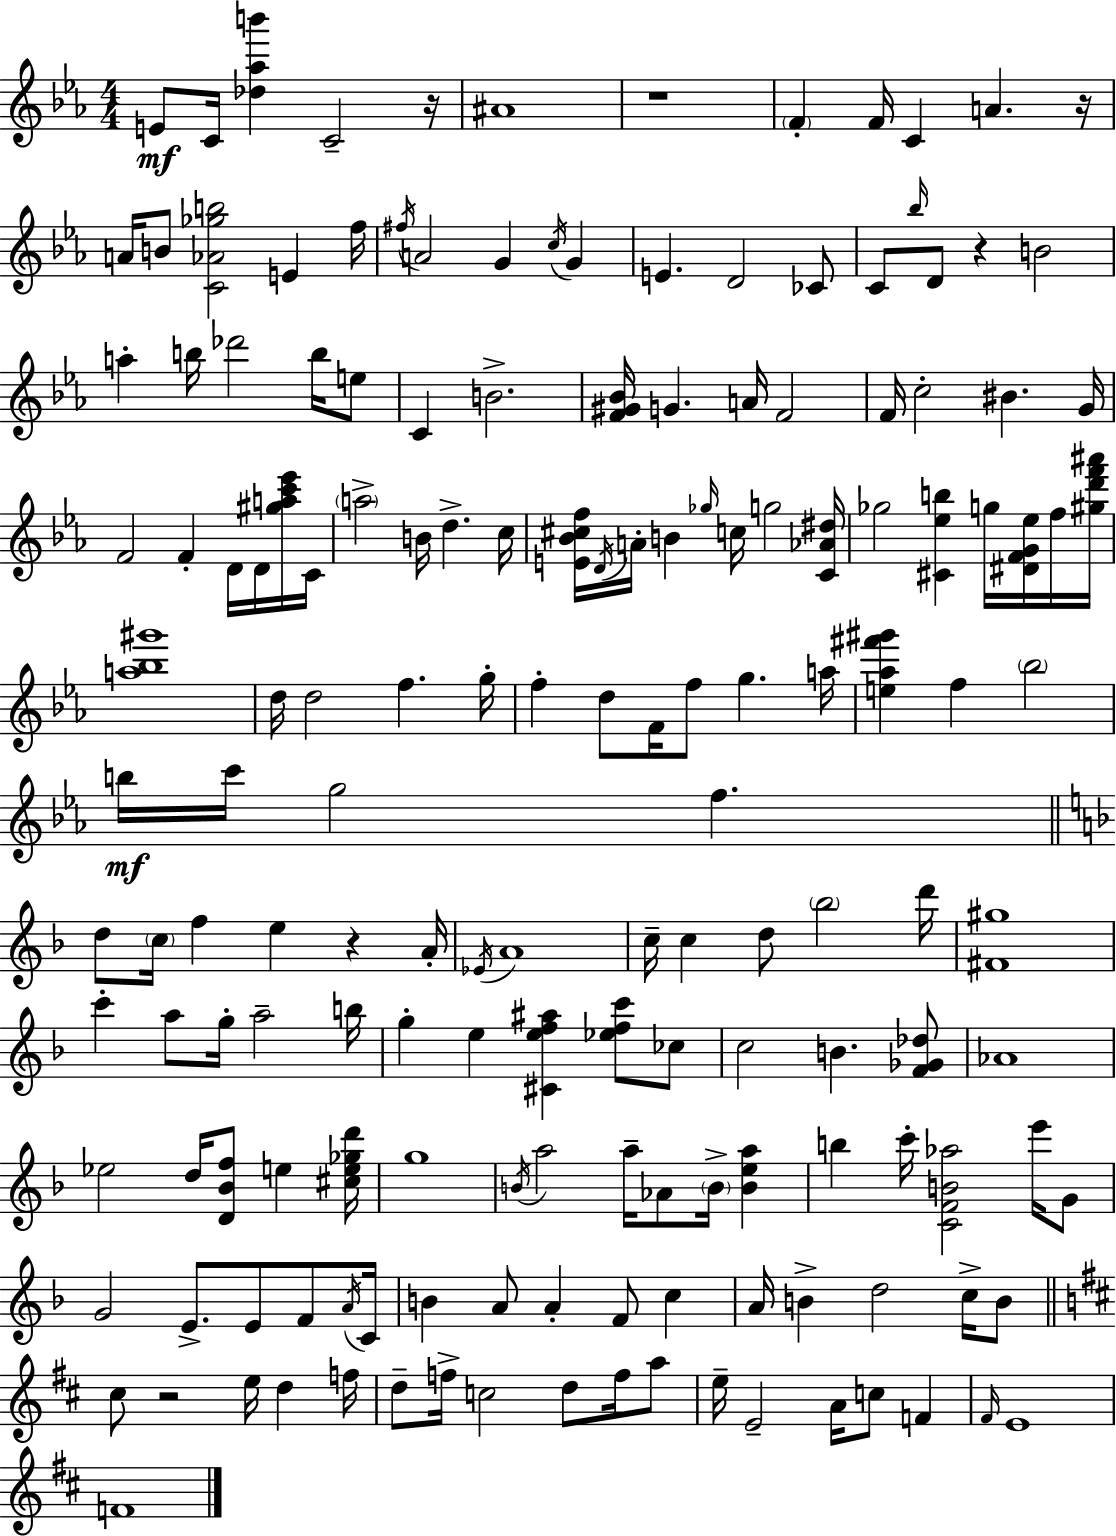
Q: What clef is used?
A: treble